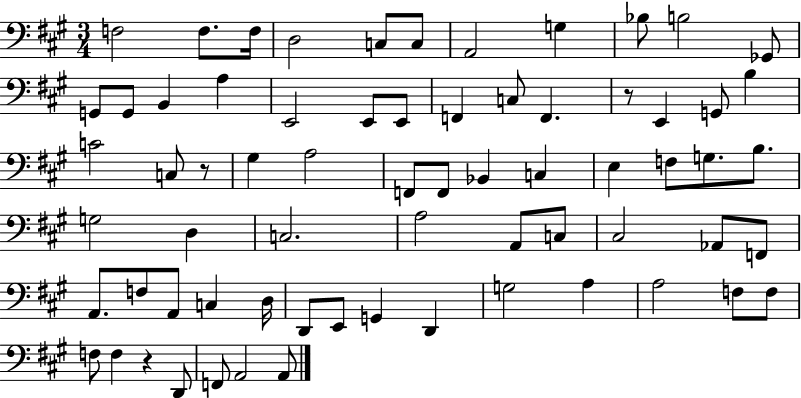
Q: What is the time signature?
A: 3/4